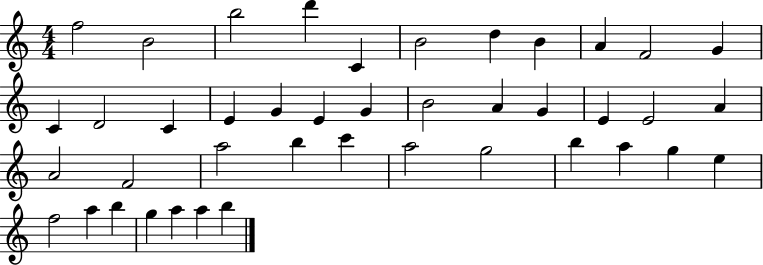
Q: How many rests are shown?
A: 0